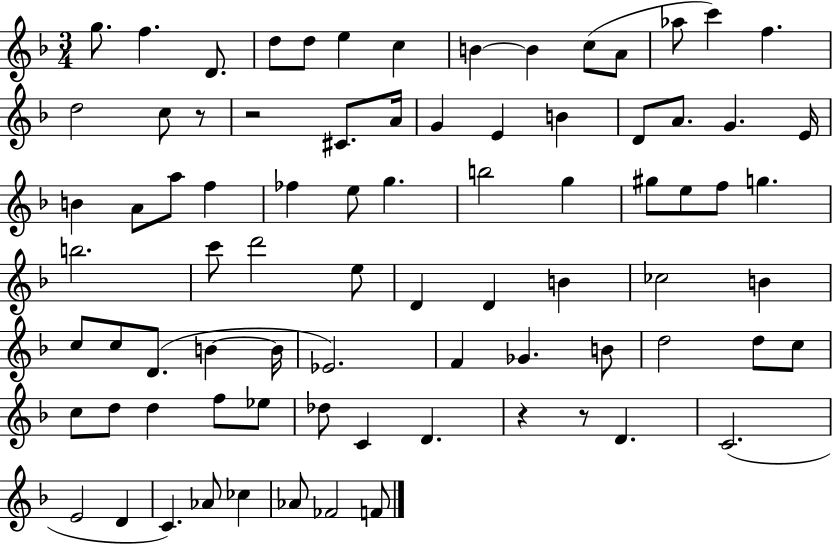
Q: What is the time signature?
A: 3/4